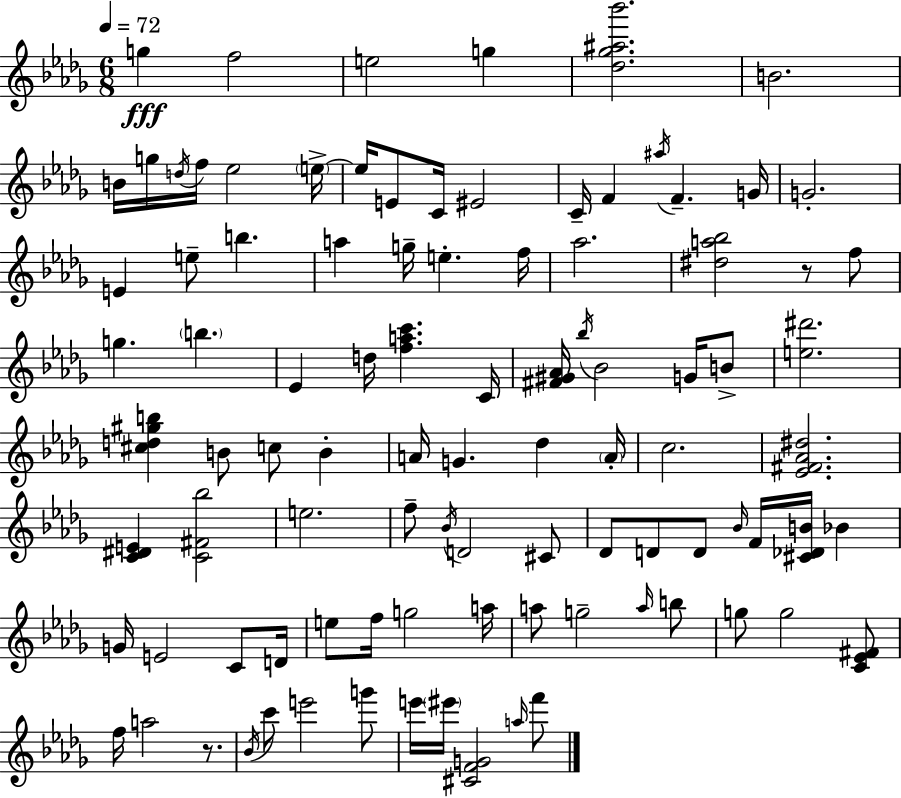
G5/q F5/h E5/h G5/q [Db5,Gb5,A#5,Bb6]/h. B4/h. B4/s G5/s {D5/s} F5/s Eb5/h E5/s E5/s E4/e C4/s E#4/h C4/s F4/q {A#5/s} F4/q. G4/s G4/h. E4/q E5/e B5/q. A5/q G5/s E5/q. F5/s Ab5/h. [D#5,A5,Bb5]/h R/e F5/e G5/q. B5/q. Eb4/q D5/s [F5,A5,C6]/q. C4/s [F#4,G#4,Ab4]/s {Bb5/s} Bb4/h G4/s B4/e [E5,D#6]/h. [C#5,D5,G#5,B5]/q B4/e C5/e B4/q A4/s G4/q. Db5/q A4/s C5/h. [Eb4,F#4,Ab4,D#5]/h. [C4,D#4,E4]/q [C4,F#4,Bb5]/h E5/h. F5/e {Bb4/s} D4/h C#4/e Db4/e D4/e D4/e {Bb4/s} F4/s [C#4,Db4,B4]/s Bb4/q G4/s E4/h C4/e D4/s E5/e F5/s G5/h A5/s A5/e G5/h {A5/s} B5/e G5/e G5/h [C4,Eb4,F#4]/e F5/s A5/h R/e. {Bb4/s} C6/e E6/h G6/e E6/s E#6/s [C#4,F4,G4]/h {A5/s} F6/e